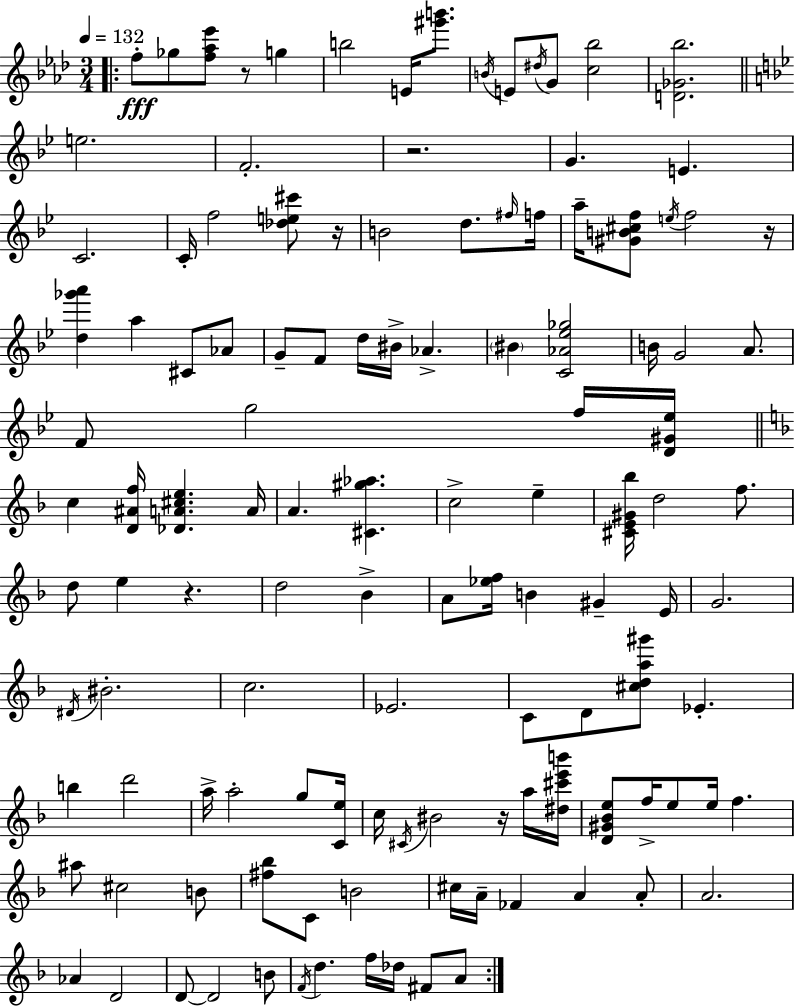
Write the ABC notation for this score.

X:1
T:
M:3/4
L:1/8
Q:1/4=132
K:Ab
|: !fff!.f _g [fae'] z =g2 | =b4 =E/2 [^g'=b']3/2 | {/=B/2} =E {/^d/2} G [c_b]4 | [=D_Gb]6 ||
K:Bb
=e6 | .F6 | z6 | G3 =E3 |
C6 | .C/2 f4 [_d=e^c'] z/2 | =B4 d3/2 {^f/2} =f/2 | !tenuto!a/2 [^G=B^cf] {/=e/2} f4 z/2 |
[d_g'a']2 a2 ^C _A | !tenuto!G F d/2 !accent!^B/2 !accent!_A3 | ^B2 [C_Ae_g]4 | =B/2 G4 A3/2 |
F g4 f/2 [D^Ge]/2 ||
K:F
c2 [D^Af]/2 [_D=A^ce]3 =A/2 | A3 [^C^g_a]3 | !accent!c4 !tenuto!e2 | [^CE^Gb]/2 d4 f3/2 |
d e2 z3 | d4 !accent!B2 | A [_ef]/2 =B2 !tenuto!^G2 =E/2 | G6 |
{/^D/2} .^B6 | c6 | _E6 | C D [^cda^g'] ._E3 |
=b2 d'4 | !accent!a/2 .a4 g [Ce]/2 | c/2 {/^C/2} ^B4 z/2 a/2 [^d^c'e'=b']/2 | [D^GBe] !accent!f/2 e e/2 f3 |
^a ^c4 =B | [^fb] C =B4 | ^c/2 !tenuto!A/2 _F2 A2 .A | A6 |
_A2 D4 | D- D4 =B | {/F/2} d3 f/2 _d/2 ^F A :|